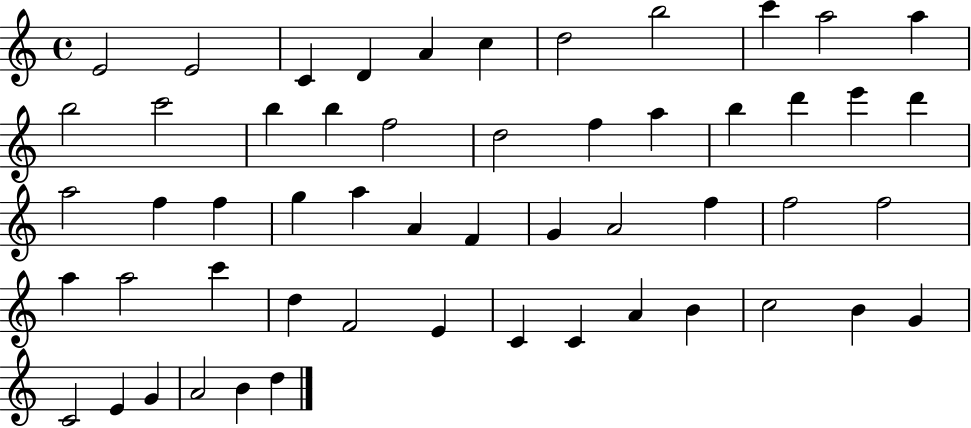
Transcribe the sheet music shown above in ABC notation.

X:1
T:
M:C
L:1/8
K:C
E4 E4 | C2 D2 A2 c2 | d4 b4 | c'2 a4 a2 |
b4 c'4 | b2 b2 f4 | d4 f2 a2 | b2 d'2 e'2 d'2 |
a4 f2 f2 | g2 a2 A2 F2 | G2 A4 f2 | f4 f4 |
a2 a4 c'2 | d2 F4 E2 | C2 C2 A2 B2 | c4 B2 G2 |
C4 E2 G2 | A4 B2 d2 |]